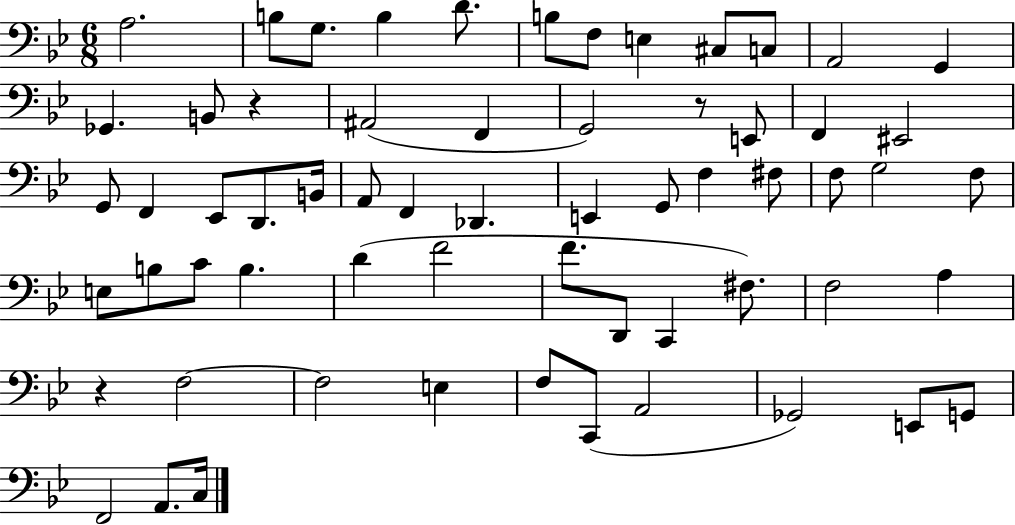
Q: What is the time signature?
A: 6/8